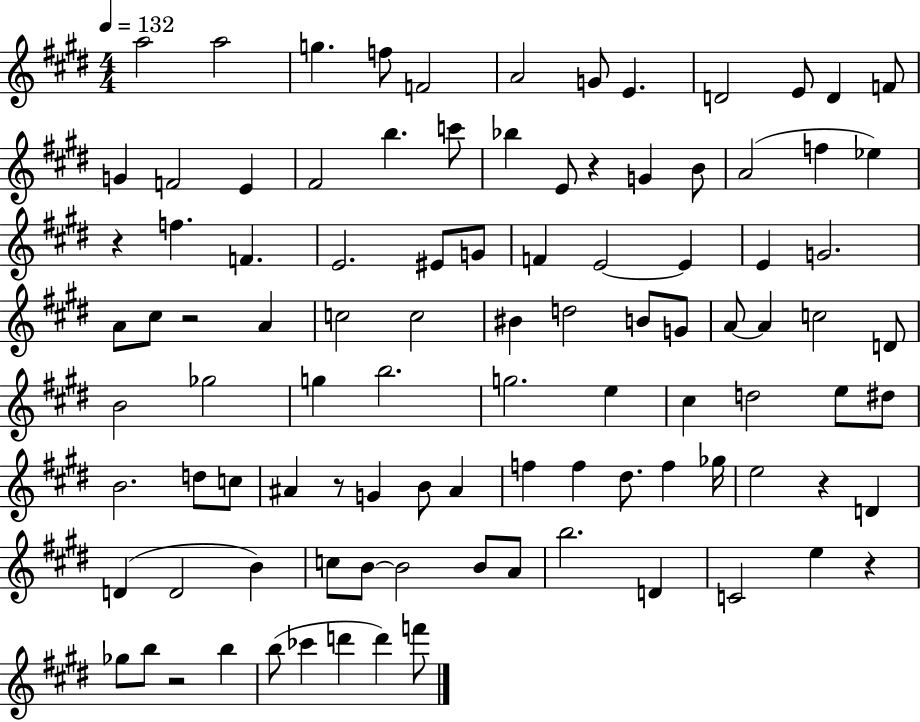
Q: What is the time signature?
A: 4/4